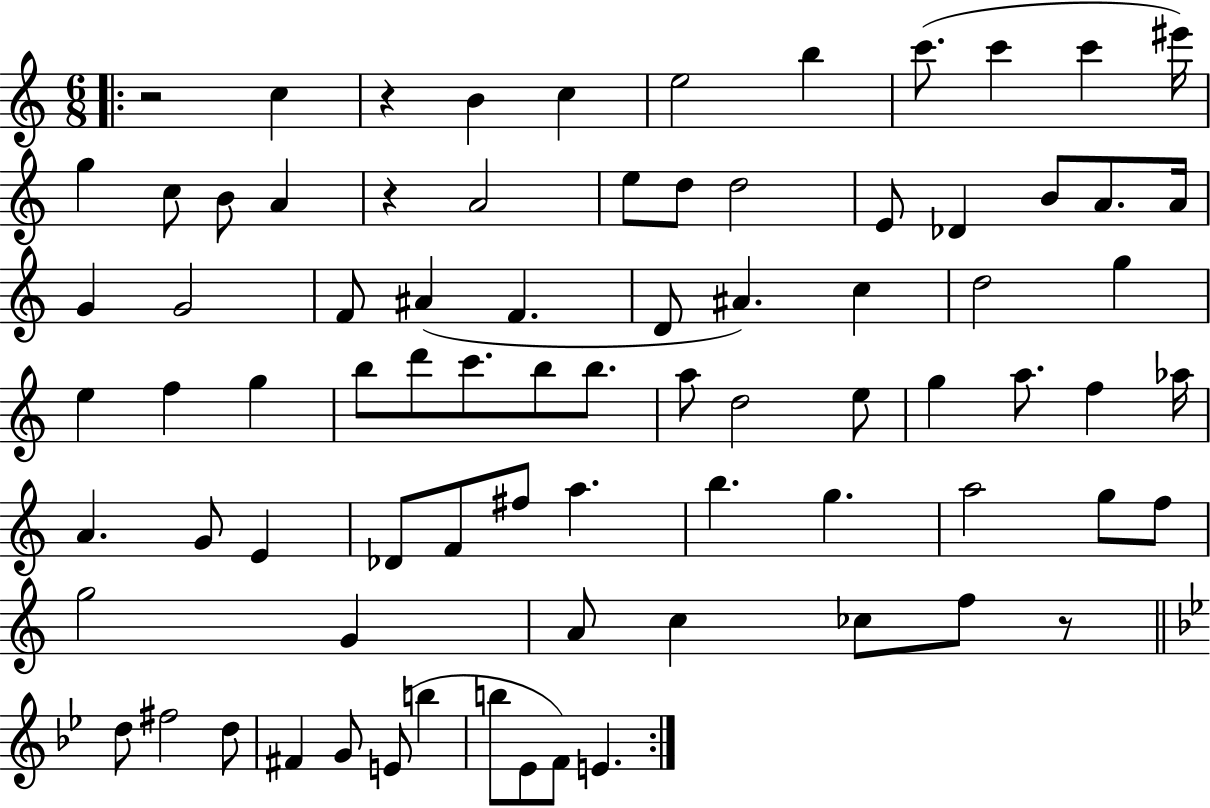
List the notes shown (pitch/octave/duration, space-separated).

R/h C5/q R/q B4/q C5/q E5/h B5/q C6/e. C6/q C6/q E#6/s G5/q C5/e B4/e A4/q R/q A4/h E5/e D5/e D5/h E4/e Db4/q B4/e A4/e. A4/s G4/q G4/h F4/e A#4/q F4/q. D4/e A#4/q. C5/q D5/h G5/q E5/q F5/q G5/q B5/e D6/e C6/e. B5/e B5/e. A5/e D5/h E5/e G5/q A5/e. F5/q Ab5/s A4/q. G4/e E4/q Db4/e F4/e F#5/e A5/q. B5/q. G5/q. A5/h G5/e F5/e G5/h G4/q A4/e C5/q Cb5/e F5/e R/e D5/e F#5/h D5/e F#4/q G4/e E4/e B5/q B5/e Eb4/e F4/e E4/q.